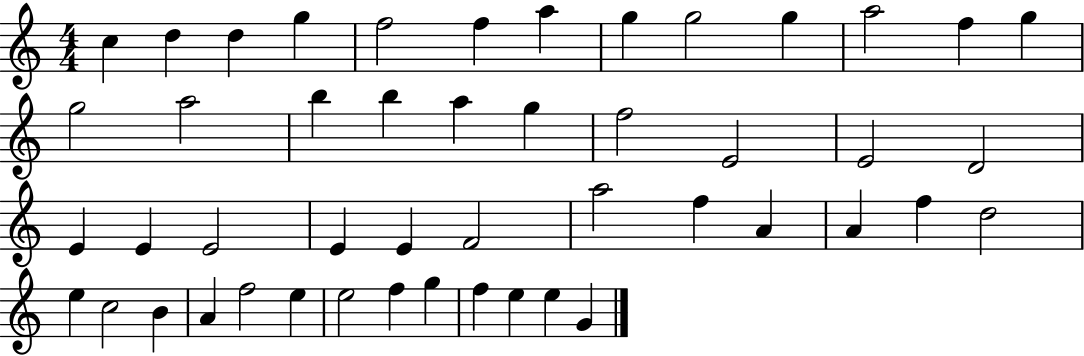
C5/q D5/q D5/q G5/q F5/h F5/q A5/q G5/q G5/h G5/q A5/h F5/q G5/q G5/h A5/h B5/q B5/q A5/q G5/q F5/h E4/h E4/h D4/h E4/q E4/q E4/h E4/q E4/q F4/h A5/h F5/q A4/q A4/q F5/q D5/h E5/q C5/h B4/q A4/q F5/h E5/q E5/h F5/q G5/q F5/q E5/q E5/q G4/q